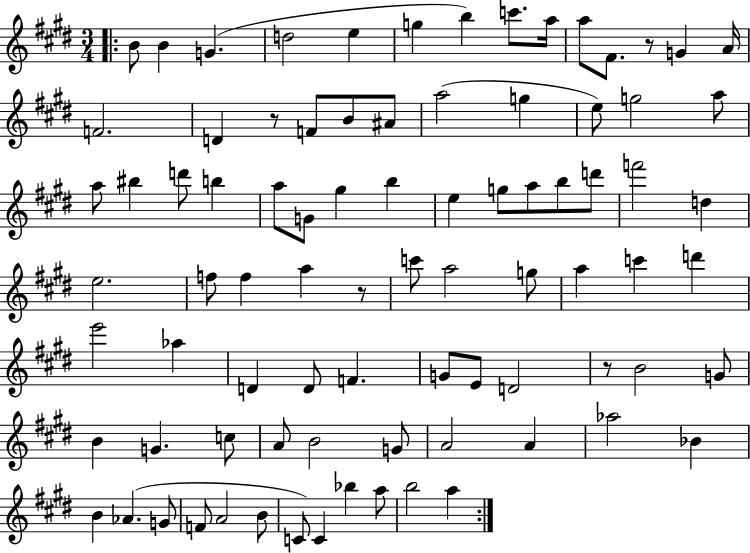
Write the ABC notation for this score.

X:1
T:
M:3/4
L:1/8
K:E
|: B B2 (=G3 | =d4 e2 | =g2 b2) =c'3/2 a/2 | a F3/2 z =G2 A/2 |
=F6 | =D2 z =F B ^A | (a4 =g2 | e) =g4 a |
a ^b2 =d' =b2 | a =G ^g2 b2 | e2 =g a b =d' | =f'4 =d2 |
e6 | =f =f2 a2 z | =c' a4 =g | a2 =c'2 =d'2 |
e'4 _a2 | =D2 =D =F3 | =G E =D4 | z B4 =G |
B2 =G3 =c | A B4 =G | A4 A2 | _a4 _B2 |
B2 (_A3 =G | =F A4 B | =C) =C2 _b2 a | b4 a2 :|